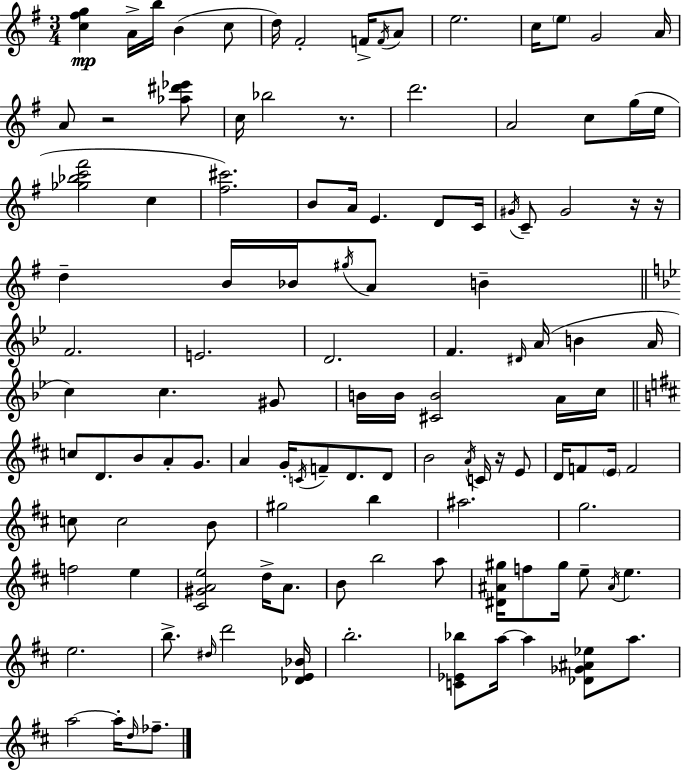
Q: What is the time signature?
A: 3/4